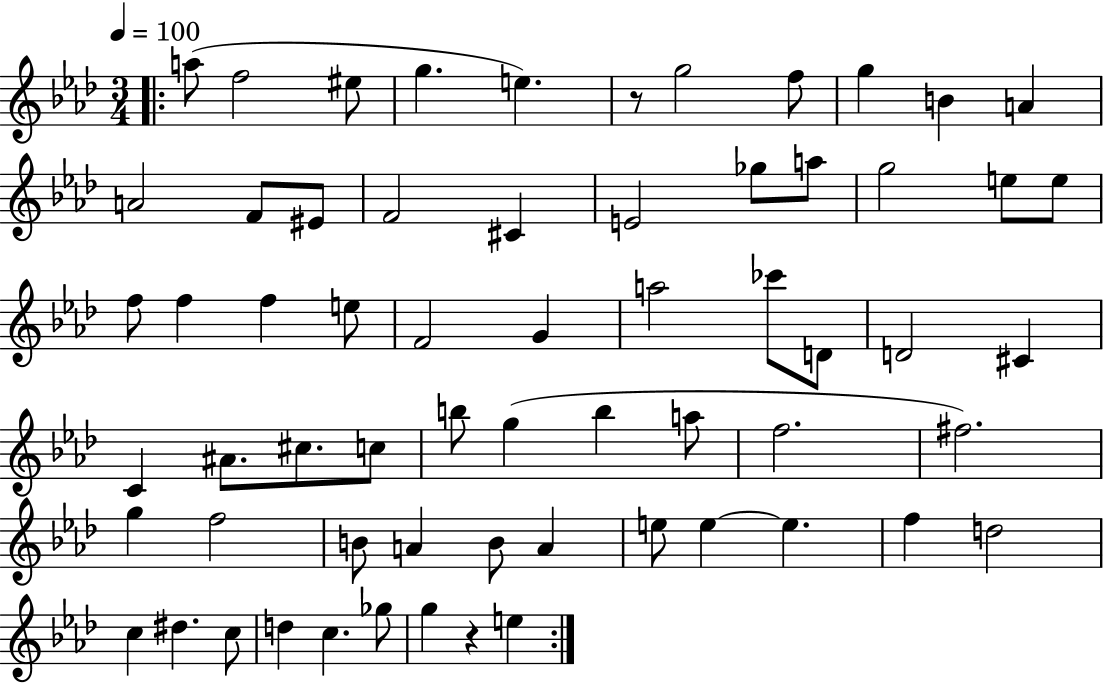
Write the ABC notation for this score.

X:1
T:
M:3/4
L:1/8
Q:1/4=100
K:Ab
|: (=a f4 ^e | g3 =e3) | z g4 f | g2 =B2 =A2 |
=A4 F ^E | F4 ^C2 | =E4 _g =a | g4 =e =e |
f f2 f2 =e | F4 G2 | =a4 _c' =D | =D4 ^C2 |
C2 ^A3/2 ^c3/2 =c | =b (g2 =b2 =a | f6 | ^f6) |
g2 f4 | =B =A2 =B =A2 | =e =e2- =e3 | f2 =d4 |
c2 ^d3 c | =d2 c3 _g | g2 z2 =e2 :|